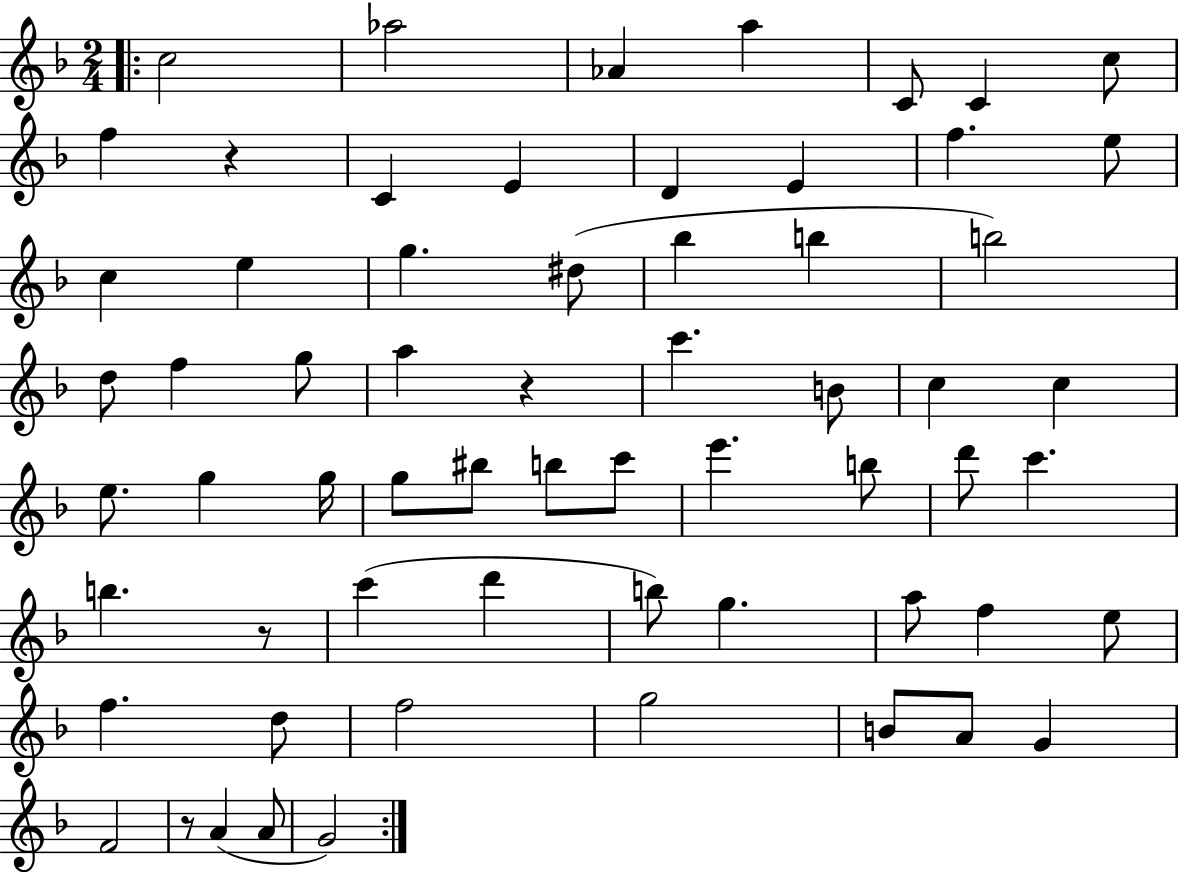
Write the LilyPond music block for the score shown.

{
  \clef treble
  \numericTimeSignature
  \time 2/4
  \key f \major
  \repeat volta 2 { \bar ".|:" c''2 | aes''2 | aes'4 a''4 | c'8 c'4 c''8 | \break f''4 r4 | c'4 e'4 | d'4 e'4 | f''4. e''8 | \break c''4 e''4 | g''4. dis''8( | bes''4 b''4 | b''2) | \break d''8 f''4 g''8 | a''4 r4 | c'''4. b'8 | c''4 c''4 | \break e''8. g''4 g''16 | g''8 bis''8 b''8 c'''8 | e'''4. b''8 | d'''8 c'''4. | \break b''4. r8 | c'''4( d'''4 | b''8) g''4. | a''8 f''4 e''8 | \break f''4. d''8 | f''2 | g''2 | b'8 a'8 g'4 | \break f'2 | r8 a'4( a'8 | g'2) | }
}